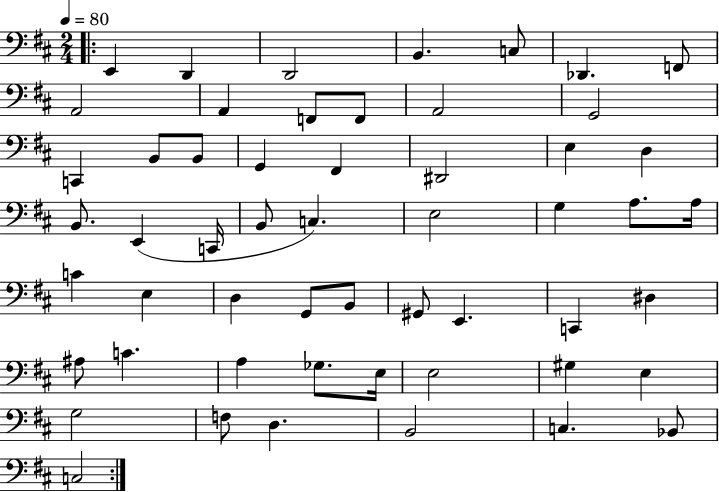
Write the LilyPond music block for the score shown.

{
  \clef bass
  \numericTimeSignature
  \time 2/4
  \key d \major
  \tempo 4 = 80
  \repeat volta 2 { \bar ".|:" e,4 d,4 | d,2 | b,4. c8 | des,4. f,8 | \break a,2 | a,4 f,8 f,8 | a,2 | g,2 | \break c,4 b,8 b,8 | g,4 fis,4 | dis,2 | e4 d4 | \break b,8. e,4( c,16 | b,8 c4.) | e2 | g4 a8. a16 | \break c'4 e4 | d4 g,8 b,8 | gis,8 e,4. | c,4 dis4 | \break ais8 c'4. | a4 ges8. e16 | e2 | gis4 e4 | \break g2 | f8 d4. | b,2 | c4. bes,8 | \break c2 | }
}